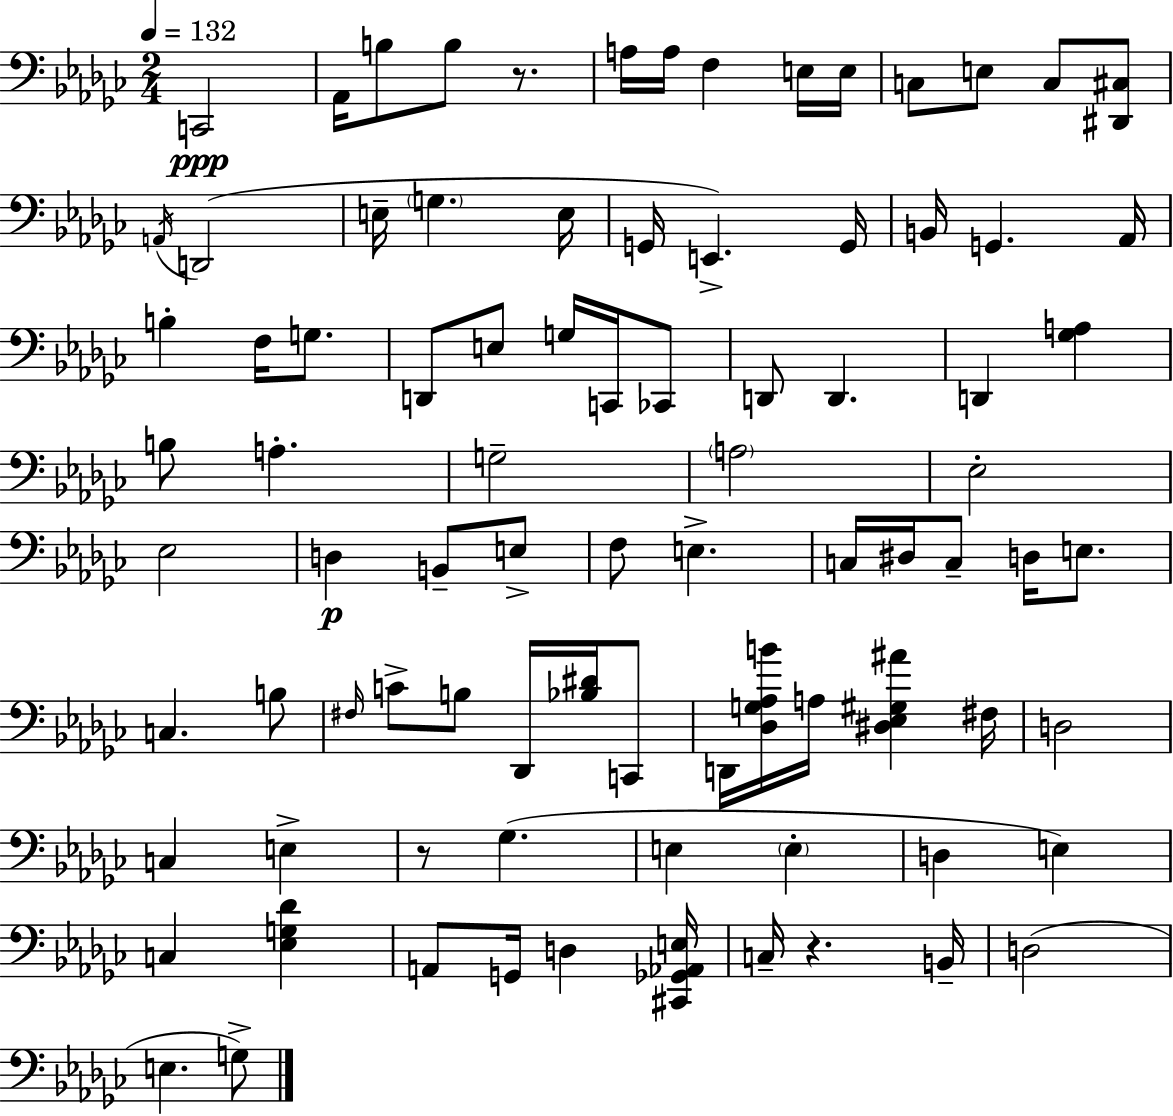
C2/h Ab2/s B3/e B3/e R/e. A3/s A3/s F3/q E3/s E3/s C3/e E3/e C3/e [D#2,C#3]/e {A2/s} D2/h E3/s G3/q. E3/s G2/s E2/q. G2/s B2/s G2/q. Ab2/s B3/q F3/s G3/e. D2/e E3/e G3/s C2/s Cb2/e D2/e D2/q. D2/q [Gb3,A3]/q B3/e A3/q. G3/h A3/h Eb3/h Eb3/h D3/q B2/e E3/e F3/e E3/q. C3/s D#3/s C3/e D3/s E3/e. C3/q. B3/e {F#3/s} C4/e B3/e Db2/s [Bb3,D#4]/s C2/e D2/s [Db3,G3,Ab3,B4]/s A3/s [D#3,Eb3,G#3,A#4]/q F#3/s D3/h C3/q E3/q R/e Gb3/q. E3/q E3/q D3/q E3/q C3/q [Eb3,G3,Db4]/q A2/e G2/s D3/q [C#2,Gb2,Ab2,E3]/s C3/s R/q. B2/s D3/h E3/q. G3/e